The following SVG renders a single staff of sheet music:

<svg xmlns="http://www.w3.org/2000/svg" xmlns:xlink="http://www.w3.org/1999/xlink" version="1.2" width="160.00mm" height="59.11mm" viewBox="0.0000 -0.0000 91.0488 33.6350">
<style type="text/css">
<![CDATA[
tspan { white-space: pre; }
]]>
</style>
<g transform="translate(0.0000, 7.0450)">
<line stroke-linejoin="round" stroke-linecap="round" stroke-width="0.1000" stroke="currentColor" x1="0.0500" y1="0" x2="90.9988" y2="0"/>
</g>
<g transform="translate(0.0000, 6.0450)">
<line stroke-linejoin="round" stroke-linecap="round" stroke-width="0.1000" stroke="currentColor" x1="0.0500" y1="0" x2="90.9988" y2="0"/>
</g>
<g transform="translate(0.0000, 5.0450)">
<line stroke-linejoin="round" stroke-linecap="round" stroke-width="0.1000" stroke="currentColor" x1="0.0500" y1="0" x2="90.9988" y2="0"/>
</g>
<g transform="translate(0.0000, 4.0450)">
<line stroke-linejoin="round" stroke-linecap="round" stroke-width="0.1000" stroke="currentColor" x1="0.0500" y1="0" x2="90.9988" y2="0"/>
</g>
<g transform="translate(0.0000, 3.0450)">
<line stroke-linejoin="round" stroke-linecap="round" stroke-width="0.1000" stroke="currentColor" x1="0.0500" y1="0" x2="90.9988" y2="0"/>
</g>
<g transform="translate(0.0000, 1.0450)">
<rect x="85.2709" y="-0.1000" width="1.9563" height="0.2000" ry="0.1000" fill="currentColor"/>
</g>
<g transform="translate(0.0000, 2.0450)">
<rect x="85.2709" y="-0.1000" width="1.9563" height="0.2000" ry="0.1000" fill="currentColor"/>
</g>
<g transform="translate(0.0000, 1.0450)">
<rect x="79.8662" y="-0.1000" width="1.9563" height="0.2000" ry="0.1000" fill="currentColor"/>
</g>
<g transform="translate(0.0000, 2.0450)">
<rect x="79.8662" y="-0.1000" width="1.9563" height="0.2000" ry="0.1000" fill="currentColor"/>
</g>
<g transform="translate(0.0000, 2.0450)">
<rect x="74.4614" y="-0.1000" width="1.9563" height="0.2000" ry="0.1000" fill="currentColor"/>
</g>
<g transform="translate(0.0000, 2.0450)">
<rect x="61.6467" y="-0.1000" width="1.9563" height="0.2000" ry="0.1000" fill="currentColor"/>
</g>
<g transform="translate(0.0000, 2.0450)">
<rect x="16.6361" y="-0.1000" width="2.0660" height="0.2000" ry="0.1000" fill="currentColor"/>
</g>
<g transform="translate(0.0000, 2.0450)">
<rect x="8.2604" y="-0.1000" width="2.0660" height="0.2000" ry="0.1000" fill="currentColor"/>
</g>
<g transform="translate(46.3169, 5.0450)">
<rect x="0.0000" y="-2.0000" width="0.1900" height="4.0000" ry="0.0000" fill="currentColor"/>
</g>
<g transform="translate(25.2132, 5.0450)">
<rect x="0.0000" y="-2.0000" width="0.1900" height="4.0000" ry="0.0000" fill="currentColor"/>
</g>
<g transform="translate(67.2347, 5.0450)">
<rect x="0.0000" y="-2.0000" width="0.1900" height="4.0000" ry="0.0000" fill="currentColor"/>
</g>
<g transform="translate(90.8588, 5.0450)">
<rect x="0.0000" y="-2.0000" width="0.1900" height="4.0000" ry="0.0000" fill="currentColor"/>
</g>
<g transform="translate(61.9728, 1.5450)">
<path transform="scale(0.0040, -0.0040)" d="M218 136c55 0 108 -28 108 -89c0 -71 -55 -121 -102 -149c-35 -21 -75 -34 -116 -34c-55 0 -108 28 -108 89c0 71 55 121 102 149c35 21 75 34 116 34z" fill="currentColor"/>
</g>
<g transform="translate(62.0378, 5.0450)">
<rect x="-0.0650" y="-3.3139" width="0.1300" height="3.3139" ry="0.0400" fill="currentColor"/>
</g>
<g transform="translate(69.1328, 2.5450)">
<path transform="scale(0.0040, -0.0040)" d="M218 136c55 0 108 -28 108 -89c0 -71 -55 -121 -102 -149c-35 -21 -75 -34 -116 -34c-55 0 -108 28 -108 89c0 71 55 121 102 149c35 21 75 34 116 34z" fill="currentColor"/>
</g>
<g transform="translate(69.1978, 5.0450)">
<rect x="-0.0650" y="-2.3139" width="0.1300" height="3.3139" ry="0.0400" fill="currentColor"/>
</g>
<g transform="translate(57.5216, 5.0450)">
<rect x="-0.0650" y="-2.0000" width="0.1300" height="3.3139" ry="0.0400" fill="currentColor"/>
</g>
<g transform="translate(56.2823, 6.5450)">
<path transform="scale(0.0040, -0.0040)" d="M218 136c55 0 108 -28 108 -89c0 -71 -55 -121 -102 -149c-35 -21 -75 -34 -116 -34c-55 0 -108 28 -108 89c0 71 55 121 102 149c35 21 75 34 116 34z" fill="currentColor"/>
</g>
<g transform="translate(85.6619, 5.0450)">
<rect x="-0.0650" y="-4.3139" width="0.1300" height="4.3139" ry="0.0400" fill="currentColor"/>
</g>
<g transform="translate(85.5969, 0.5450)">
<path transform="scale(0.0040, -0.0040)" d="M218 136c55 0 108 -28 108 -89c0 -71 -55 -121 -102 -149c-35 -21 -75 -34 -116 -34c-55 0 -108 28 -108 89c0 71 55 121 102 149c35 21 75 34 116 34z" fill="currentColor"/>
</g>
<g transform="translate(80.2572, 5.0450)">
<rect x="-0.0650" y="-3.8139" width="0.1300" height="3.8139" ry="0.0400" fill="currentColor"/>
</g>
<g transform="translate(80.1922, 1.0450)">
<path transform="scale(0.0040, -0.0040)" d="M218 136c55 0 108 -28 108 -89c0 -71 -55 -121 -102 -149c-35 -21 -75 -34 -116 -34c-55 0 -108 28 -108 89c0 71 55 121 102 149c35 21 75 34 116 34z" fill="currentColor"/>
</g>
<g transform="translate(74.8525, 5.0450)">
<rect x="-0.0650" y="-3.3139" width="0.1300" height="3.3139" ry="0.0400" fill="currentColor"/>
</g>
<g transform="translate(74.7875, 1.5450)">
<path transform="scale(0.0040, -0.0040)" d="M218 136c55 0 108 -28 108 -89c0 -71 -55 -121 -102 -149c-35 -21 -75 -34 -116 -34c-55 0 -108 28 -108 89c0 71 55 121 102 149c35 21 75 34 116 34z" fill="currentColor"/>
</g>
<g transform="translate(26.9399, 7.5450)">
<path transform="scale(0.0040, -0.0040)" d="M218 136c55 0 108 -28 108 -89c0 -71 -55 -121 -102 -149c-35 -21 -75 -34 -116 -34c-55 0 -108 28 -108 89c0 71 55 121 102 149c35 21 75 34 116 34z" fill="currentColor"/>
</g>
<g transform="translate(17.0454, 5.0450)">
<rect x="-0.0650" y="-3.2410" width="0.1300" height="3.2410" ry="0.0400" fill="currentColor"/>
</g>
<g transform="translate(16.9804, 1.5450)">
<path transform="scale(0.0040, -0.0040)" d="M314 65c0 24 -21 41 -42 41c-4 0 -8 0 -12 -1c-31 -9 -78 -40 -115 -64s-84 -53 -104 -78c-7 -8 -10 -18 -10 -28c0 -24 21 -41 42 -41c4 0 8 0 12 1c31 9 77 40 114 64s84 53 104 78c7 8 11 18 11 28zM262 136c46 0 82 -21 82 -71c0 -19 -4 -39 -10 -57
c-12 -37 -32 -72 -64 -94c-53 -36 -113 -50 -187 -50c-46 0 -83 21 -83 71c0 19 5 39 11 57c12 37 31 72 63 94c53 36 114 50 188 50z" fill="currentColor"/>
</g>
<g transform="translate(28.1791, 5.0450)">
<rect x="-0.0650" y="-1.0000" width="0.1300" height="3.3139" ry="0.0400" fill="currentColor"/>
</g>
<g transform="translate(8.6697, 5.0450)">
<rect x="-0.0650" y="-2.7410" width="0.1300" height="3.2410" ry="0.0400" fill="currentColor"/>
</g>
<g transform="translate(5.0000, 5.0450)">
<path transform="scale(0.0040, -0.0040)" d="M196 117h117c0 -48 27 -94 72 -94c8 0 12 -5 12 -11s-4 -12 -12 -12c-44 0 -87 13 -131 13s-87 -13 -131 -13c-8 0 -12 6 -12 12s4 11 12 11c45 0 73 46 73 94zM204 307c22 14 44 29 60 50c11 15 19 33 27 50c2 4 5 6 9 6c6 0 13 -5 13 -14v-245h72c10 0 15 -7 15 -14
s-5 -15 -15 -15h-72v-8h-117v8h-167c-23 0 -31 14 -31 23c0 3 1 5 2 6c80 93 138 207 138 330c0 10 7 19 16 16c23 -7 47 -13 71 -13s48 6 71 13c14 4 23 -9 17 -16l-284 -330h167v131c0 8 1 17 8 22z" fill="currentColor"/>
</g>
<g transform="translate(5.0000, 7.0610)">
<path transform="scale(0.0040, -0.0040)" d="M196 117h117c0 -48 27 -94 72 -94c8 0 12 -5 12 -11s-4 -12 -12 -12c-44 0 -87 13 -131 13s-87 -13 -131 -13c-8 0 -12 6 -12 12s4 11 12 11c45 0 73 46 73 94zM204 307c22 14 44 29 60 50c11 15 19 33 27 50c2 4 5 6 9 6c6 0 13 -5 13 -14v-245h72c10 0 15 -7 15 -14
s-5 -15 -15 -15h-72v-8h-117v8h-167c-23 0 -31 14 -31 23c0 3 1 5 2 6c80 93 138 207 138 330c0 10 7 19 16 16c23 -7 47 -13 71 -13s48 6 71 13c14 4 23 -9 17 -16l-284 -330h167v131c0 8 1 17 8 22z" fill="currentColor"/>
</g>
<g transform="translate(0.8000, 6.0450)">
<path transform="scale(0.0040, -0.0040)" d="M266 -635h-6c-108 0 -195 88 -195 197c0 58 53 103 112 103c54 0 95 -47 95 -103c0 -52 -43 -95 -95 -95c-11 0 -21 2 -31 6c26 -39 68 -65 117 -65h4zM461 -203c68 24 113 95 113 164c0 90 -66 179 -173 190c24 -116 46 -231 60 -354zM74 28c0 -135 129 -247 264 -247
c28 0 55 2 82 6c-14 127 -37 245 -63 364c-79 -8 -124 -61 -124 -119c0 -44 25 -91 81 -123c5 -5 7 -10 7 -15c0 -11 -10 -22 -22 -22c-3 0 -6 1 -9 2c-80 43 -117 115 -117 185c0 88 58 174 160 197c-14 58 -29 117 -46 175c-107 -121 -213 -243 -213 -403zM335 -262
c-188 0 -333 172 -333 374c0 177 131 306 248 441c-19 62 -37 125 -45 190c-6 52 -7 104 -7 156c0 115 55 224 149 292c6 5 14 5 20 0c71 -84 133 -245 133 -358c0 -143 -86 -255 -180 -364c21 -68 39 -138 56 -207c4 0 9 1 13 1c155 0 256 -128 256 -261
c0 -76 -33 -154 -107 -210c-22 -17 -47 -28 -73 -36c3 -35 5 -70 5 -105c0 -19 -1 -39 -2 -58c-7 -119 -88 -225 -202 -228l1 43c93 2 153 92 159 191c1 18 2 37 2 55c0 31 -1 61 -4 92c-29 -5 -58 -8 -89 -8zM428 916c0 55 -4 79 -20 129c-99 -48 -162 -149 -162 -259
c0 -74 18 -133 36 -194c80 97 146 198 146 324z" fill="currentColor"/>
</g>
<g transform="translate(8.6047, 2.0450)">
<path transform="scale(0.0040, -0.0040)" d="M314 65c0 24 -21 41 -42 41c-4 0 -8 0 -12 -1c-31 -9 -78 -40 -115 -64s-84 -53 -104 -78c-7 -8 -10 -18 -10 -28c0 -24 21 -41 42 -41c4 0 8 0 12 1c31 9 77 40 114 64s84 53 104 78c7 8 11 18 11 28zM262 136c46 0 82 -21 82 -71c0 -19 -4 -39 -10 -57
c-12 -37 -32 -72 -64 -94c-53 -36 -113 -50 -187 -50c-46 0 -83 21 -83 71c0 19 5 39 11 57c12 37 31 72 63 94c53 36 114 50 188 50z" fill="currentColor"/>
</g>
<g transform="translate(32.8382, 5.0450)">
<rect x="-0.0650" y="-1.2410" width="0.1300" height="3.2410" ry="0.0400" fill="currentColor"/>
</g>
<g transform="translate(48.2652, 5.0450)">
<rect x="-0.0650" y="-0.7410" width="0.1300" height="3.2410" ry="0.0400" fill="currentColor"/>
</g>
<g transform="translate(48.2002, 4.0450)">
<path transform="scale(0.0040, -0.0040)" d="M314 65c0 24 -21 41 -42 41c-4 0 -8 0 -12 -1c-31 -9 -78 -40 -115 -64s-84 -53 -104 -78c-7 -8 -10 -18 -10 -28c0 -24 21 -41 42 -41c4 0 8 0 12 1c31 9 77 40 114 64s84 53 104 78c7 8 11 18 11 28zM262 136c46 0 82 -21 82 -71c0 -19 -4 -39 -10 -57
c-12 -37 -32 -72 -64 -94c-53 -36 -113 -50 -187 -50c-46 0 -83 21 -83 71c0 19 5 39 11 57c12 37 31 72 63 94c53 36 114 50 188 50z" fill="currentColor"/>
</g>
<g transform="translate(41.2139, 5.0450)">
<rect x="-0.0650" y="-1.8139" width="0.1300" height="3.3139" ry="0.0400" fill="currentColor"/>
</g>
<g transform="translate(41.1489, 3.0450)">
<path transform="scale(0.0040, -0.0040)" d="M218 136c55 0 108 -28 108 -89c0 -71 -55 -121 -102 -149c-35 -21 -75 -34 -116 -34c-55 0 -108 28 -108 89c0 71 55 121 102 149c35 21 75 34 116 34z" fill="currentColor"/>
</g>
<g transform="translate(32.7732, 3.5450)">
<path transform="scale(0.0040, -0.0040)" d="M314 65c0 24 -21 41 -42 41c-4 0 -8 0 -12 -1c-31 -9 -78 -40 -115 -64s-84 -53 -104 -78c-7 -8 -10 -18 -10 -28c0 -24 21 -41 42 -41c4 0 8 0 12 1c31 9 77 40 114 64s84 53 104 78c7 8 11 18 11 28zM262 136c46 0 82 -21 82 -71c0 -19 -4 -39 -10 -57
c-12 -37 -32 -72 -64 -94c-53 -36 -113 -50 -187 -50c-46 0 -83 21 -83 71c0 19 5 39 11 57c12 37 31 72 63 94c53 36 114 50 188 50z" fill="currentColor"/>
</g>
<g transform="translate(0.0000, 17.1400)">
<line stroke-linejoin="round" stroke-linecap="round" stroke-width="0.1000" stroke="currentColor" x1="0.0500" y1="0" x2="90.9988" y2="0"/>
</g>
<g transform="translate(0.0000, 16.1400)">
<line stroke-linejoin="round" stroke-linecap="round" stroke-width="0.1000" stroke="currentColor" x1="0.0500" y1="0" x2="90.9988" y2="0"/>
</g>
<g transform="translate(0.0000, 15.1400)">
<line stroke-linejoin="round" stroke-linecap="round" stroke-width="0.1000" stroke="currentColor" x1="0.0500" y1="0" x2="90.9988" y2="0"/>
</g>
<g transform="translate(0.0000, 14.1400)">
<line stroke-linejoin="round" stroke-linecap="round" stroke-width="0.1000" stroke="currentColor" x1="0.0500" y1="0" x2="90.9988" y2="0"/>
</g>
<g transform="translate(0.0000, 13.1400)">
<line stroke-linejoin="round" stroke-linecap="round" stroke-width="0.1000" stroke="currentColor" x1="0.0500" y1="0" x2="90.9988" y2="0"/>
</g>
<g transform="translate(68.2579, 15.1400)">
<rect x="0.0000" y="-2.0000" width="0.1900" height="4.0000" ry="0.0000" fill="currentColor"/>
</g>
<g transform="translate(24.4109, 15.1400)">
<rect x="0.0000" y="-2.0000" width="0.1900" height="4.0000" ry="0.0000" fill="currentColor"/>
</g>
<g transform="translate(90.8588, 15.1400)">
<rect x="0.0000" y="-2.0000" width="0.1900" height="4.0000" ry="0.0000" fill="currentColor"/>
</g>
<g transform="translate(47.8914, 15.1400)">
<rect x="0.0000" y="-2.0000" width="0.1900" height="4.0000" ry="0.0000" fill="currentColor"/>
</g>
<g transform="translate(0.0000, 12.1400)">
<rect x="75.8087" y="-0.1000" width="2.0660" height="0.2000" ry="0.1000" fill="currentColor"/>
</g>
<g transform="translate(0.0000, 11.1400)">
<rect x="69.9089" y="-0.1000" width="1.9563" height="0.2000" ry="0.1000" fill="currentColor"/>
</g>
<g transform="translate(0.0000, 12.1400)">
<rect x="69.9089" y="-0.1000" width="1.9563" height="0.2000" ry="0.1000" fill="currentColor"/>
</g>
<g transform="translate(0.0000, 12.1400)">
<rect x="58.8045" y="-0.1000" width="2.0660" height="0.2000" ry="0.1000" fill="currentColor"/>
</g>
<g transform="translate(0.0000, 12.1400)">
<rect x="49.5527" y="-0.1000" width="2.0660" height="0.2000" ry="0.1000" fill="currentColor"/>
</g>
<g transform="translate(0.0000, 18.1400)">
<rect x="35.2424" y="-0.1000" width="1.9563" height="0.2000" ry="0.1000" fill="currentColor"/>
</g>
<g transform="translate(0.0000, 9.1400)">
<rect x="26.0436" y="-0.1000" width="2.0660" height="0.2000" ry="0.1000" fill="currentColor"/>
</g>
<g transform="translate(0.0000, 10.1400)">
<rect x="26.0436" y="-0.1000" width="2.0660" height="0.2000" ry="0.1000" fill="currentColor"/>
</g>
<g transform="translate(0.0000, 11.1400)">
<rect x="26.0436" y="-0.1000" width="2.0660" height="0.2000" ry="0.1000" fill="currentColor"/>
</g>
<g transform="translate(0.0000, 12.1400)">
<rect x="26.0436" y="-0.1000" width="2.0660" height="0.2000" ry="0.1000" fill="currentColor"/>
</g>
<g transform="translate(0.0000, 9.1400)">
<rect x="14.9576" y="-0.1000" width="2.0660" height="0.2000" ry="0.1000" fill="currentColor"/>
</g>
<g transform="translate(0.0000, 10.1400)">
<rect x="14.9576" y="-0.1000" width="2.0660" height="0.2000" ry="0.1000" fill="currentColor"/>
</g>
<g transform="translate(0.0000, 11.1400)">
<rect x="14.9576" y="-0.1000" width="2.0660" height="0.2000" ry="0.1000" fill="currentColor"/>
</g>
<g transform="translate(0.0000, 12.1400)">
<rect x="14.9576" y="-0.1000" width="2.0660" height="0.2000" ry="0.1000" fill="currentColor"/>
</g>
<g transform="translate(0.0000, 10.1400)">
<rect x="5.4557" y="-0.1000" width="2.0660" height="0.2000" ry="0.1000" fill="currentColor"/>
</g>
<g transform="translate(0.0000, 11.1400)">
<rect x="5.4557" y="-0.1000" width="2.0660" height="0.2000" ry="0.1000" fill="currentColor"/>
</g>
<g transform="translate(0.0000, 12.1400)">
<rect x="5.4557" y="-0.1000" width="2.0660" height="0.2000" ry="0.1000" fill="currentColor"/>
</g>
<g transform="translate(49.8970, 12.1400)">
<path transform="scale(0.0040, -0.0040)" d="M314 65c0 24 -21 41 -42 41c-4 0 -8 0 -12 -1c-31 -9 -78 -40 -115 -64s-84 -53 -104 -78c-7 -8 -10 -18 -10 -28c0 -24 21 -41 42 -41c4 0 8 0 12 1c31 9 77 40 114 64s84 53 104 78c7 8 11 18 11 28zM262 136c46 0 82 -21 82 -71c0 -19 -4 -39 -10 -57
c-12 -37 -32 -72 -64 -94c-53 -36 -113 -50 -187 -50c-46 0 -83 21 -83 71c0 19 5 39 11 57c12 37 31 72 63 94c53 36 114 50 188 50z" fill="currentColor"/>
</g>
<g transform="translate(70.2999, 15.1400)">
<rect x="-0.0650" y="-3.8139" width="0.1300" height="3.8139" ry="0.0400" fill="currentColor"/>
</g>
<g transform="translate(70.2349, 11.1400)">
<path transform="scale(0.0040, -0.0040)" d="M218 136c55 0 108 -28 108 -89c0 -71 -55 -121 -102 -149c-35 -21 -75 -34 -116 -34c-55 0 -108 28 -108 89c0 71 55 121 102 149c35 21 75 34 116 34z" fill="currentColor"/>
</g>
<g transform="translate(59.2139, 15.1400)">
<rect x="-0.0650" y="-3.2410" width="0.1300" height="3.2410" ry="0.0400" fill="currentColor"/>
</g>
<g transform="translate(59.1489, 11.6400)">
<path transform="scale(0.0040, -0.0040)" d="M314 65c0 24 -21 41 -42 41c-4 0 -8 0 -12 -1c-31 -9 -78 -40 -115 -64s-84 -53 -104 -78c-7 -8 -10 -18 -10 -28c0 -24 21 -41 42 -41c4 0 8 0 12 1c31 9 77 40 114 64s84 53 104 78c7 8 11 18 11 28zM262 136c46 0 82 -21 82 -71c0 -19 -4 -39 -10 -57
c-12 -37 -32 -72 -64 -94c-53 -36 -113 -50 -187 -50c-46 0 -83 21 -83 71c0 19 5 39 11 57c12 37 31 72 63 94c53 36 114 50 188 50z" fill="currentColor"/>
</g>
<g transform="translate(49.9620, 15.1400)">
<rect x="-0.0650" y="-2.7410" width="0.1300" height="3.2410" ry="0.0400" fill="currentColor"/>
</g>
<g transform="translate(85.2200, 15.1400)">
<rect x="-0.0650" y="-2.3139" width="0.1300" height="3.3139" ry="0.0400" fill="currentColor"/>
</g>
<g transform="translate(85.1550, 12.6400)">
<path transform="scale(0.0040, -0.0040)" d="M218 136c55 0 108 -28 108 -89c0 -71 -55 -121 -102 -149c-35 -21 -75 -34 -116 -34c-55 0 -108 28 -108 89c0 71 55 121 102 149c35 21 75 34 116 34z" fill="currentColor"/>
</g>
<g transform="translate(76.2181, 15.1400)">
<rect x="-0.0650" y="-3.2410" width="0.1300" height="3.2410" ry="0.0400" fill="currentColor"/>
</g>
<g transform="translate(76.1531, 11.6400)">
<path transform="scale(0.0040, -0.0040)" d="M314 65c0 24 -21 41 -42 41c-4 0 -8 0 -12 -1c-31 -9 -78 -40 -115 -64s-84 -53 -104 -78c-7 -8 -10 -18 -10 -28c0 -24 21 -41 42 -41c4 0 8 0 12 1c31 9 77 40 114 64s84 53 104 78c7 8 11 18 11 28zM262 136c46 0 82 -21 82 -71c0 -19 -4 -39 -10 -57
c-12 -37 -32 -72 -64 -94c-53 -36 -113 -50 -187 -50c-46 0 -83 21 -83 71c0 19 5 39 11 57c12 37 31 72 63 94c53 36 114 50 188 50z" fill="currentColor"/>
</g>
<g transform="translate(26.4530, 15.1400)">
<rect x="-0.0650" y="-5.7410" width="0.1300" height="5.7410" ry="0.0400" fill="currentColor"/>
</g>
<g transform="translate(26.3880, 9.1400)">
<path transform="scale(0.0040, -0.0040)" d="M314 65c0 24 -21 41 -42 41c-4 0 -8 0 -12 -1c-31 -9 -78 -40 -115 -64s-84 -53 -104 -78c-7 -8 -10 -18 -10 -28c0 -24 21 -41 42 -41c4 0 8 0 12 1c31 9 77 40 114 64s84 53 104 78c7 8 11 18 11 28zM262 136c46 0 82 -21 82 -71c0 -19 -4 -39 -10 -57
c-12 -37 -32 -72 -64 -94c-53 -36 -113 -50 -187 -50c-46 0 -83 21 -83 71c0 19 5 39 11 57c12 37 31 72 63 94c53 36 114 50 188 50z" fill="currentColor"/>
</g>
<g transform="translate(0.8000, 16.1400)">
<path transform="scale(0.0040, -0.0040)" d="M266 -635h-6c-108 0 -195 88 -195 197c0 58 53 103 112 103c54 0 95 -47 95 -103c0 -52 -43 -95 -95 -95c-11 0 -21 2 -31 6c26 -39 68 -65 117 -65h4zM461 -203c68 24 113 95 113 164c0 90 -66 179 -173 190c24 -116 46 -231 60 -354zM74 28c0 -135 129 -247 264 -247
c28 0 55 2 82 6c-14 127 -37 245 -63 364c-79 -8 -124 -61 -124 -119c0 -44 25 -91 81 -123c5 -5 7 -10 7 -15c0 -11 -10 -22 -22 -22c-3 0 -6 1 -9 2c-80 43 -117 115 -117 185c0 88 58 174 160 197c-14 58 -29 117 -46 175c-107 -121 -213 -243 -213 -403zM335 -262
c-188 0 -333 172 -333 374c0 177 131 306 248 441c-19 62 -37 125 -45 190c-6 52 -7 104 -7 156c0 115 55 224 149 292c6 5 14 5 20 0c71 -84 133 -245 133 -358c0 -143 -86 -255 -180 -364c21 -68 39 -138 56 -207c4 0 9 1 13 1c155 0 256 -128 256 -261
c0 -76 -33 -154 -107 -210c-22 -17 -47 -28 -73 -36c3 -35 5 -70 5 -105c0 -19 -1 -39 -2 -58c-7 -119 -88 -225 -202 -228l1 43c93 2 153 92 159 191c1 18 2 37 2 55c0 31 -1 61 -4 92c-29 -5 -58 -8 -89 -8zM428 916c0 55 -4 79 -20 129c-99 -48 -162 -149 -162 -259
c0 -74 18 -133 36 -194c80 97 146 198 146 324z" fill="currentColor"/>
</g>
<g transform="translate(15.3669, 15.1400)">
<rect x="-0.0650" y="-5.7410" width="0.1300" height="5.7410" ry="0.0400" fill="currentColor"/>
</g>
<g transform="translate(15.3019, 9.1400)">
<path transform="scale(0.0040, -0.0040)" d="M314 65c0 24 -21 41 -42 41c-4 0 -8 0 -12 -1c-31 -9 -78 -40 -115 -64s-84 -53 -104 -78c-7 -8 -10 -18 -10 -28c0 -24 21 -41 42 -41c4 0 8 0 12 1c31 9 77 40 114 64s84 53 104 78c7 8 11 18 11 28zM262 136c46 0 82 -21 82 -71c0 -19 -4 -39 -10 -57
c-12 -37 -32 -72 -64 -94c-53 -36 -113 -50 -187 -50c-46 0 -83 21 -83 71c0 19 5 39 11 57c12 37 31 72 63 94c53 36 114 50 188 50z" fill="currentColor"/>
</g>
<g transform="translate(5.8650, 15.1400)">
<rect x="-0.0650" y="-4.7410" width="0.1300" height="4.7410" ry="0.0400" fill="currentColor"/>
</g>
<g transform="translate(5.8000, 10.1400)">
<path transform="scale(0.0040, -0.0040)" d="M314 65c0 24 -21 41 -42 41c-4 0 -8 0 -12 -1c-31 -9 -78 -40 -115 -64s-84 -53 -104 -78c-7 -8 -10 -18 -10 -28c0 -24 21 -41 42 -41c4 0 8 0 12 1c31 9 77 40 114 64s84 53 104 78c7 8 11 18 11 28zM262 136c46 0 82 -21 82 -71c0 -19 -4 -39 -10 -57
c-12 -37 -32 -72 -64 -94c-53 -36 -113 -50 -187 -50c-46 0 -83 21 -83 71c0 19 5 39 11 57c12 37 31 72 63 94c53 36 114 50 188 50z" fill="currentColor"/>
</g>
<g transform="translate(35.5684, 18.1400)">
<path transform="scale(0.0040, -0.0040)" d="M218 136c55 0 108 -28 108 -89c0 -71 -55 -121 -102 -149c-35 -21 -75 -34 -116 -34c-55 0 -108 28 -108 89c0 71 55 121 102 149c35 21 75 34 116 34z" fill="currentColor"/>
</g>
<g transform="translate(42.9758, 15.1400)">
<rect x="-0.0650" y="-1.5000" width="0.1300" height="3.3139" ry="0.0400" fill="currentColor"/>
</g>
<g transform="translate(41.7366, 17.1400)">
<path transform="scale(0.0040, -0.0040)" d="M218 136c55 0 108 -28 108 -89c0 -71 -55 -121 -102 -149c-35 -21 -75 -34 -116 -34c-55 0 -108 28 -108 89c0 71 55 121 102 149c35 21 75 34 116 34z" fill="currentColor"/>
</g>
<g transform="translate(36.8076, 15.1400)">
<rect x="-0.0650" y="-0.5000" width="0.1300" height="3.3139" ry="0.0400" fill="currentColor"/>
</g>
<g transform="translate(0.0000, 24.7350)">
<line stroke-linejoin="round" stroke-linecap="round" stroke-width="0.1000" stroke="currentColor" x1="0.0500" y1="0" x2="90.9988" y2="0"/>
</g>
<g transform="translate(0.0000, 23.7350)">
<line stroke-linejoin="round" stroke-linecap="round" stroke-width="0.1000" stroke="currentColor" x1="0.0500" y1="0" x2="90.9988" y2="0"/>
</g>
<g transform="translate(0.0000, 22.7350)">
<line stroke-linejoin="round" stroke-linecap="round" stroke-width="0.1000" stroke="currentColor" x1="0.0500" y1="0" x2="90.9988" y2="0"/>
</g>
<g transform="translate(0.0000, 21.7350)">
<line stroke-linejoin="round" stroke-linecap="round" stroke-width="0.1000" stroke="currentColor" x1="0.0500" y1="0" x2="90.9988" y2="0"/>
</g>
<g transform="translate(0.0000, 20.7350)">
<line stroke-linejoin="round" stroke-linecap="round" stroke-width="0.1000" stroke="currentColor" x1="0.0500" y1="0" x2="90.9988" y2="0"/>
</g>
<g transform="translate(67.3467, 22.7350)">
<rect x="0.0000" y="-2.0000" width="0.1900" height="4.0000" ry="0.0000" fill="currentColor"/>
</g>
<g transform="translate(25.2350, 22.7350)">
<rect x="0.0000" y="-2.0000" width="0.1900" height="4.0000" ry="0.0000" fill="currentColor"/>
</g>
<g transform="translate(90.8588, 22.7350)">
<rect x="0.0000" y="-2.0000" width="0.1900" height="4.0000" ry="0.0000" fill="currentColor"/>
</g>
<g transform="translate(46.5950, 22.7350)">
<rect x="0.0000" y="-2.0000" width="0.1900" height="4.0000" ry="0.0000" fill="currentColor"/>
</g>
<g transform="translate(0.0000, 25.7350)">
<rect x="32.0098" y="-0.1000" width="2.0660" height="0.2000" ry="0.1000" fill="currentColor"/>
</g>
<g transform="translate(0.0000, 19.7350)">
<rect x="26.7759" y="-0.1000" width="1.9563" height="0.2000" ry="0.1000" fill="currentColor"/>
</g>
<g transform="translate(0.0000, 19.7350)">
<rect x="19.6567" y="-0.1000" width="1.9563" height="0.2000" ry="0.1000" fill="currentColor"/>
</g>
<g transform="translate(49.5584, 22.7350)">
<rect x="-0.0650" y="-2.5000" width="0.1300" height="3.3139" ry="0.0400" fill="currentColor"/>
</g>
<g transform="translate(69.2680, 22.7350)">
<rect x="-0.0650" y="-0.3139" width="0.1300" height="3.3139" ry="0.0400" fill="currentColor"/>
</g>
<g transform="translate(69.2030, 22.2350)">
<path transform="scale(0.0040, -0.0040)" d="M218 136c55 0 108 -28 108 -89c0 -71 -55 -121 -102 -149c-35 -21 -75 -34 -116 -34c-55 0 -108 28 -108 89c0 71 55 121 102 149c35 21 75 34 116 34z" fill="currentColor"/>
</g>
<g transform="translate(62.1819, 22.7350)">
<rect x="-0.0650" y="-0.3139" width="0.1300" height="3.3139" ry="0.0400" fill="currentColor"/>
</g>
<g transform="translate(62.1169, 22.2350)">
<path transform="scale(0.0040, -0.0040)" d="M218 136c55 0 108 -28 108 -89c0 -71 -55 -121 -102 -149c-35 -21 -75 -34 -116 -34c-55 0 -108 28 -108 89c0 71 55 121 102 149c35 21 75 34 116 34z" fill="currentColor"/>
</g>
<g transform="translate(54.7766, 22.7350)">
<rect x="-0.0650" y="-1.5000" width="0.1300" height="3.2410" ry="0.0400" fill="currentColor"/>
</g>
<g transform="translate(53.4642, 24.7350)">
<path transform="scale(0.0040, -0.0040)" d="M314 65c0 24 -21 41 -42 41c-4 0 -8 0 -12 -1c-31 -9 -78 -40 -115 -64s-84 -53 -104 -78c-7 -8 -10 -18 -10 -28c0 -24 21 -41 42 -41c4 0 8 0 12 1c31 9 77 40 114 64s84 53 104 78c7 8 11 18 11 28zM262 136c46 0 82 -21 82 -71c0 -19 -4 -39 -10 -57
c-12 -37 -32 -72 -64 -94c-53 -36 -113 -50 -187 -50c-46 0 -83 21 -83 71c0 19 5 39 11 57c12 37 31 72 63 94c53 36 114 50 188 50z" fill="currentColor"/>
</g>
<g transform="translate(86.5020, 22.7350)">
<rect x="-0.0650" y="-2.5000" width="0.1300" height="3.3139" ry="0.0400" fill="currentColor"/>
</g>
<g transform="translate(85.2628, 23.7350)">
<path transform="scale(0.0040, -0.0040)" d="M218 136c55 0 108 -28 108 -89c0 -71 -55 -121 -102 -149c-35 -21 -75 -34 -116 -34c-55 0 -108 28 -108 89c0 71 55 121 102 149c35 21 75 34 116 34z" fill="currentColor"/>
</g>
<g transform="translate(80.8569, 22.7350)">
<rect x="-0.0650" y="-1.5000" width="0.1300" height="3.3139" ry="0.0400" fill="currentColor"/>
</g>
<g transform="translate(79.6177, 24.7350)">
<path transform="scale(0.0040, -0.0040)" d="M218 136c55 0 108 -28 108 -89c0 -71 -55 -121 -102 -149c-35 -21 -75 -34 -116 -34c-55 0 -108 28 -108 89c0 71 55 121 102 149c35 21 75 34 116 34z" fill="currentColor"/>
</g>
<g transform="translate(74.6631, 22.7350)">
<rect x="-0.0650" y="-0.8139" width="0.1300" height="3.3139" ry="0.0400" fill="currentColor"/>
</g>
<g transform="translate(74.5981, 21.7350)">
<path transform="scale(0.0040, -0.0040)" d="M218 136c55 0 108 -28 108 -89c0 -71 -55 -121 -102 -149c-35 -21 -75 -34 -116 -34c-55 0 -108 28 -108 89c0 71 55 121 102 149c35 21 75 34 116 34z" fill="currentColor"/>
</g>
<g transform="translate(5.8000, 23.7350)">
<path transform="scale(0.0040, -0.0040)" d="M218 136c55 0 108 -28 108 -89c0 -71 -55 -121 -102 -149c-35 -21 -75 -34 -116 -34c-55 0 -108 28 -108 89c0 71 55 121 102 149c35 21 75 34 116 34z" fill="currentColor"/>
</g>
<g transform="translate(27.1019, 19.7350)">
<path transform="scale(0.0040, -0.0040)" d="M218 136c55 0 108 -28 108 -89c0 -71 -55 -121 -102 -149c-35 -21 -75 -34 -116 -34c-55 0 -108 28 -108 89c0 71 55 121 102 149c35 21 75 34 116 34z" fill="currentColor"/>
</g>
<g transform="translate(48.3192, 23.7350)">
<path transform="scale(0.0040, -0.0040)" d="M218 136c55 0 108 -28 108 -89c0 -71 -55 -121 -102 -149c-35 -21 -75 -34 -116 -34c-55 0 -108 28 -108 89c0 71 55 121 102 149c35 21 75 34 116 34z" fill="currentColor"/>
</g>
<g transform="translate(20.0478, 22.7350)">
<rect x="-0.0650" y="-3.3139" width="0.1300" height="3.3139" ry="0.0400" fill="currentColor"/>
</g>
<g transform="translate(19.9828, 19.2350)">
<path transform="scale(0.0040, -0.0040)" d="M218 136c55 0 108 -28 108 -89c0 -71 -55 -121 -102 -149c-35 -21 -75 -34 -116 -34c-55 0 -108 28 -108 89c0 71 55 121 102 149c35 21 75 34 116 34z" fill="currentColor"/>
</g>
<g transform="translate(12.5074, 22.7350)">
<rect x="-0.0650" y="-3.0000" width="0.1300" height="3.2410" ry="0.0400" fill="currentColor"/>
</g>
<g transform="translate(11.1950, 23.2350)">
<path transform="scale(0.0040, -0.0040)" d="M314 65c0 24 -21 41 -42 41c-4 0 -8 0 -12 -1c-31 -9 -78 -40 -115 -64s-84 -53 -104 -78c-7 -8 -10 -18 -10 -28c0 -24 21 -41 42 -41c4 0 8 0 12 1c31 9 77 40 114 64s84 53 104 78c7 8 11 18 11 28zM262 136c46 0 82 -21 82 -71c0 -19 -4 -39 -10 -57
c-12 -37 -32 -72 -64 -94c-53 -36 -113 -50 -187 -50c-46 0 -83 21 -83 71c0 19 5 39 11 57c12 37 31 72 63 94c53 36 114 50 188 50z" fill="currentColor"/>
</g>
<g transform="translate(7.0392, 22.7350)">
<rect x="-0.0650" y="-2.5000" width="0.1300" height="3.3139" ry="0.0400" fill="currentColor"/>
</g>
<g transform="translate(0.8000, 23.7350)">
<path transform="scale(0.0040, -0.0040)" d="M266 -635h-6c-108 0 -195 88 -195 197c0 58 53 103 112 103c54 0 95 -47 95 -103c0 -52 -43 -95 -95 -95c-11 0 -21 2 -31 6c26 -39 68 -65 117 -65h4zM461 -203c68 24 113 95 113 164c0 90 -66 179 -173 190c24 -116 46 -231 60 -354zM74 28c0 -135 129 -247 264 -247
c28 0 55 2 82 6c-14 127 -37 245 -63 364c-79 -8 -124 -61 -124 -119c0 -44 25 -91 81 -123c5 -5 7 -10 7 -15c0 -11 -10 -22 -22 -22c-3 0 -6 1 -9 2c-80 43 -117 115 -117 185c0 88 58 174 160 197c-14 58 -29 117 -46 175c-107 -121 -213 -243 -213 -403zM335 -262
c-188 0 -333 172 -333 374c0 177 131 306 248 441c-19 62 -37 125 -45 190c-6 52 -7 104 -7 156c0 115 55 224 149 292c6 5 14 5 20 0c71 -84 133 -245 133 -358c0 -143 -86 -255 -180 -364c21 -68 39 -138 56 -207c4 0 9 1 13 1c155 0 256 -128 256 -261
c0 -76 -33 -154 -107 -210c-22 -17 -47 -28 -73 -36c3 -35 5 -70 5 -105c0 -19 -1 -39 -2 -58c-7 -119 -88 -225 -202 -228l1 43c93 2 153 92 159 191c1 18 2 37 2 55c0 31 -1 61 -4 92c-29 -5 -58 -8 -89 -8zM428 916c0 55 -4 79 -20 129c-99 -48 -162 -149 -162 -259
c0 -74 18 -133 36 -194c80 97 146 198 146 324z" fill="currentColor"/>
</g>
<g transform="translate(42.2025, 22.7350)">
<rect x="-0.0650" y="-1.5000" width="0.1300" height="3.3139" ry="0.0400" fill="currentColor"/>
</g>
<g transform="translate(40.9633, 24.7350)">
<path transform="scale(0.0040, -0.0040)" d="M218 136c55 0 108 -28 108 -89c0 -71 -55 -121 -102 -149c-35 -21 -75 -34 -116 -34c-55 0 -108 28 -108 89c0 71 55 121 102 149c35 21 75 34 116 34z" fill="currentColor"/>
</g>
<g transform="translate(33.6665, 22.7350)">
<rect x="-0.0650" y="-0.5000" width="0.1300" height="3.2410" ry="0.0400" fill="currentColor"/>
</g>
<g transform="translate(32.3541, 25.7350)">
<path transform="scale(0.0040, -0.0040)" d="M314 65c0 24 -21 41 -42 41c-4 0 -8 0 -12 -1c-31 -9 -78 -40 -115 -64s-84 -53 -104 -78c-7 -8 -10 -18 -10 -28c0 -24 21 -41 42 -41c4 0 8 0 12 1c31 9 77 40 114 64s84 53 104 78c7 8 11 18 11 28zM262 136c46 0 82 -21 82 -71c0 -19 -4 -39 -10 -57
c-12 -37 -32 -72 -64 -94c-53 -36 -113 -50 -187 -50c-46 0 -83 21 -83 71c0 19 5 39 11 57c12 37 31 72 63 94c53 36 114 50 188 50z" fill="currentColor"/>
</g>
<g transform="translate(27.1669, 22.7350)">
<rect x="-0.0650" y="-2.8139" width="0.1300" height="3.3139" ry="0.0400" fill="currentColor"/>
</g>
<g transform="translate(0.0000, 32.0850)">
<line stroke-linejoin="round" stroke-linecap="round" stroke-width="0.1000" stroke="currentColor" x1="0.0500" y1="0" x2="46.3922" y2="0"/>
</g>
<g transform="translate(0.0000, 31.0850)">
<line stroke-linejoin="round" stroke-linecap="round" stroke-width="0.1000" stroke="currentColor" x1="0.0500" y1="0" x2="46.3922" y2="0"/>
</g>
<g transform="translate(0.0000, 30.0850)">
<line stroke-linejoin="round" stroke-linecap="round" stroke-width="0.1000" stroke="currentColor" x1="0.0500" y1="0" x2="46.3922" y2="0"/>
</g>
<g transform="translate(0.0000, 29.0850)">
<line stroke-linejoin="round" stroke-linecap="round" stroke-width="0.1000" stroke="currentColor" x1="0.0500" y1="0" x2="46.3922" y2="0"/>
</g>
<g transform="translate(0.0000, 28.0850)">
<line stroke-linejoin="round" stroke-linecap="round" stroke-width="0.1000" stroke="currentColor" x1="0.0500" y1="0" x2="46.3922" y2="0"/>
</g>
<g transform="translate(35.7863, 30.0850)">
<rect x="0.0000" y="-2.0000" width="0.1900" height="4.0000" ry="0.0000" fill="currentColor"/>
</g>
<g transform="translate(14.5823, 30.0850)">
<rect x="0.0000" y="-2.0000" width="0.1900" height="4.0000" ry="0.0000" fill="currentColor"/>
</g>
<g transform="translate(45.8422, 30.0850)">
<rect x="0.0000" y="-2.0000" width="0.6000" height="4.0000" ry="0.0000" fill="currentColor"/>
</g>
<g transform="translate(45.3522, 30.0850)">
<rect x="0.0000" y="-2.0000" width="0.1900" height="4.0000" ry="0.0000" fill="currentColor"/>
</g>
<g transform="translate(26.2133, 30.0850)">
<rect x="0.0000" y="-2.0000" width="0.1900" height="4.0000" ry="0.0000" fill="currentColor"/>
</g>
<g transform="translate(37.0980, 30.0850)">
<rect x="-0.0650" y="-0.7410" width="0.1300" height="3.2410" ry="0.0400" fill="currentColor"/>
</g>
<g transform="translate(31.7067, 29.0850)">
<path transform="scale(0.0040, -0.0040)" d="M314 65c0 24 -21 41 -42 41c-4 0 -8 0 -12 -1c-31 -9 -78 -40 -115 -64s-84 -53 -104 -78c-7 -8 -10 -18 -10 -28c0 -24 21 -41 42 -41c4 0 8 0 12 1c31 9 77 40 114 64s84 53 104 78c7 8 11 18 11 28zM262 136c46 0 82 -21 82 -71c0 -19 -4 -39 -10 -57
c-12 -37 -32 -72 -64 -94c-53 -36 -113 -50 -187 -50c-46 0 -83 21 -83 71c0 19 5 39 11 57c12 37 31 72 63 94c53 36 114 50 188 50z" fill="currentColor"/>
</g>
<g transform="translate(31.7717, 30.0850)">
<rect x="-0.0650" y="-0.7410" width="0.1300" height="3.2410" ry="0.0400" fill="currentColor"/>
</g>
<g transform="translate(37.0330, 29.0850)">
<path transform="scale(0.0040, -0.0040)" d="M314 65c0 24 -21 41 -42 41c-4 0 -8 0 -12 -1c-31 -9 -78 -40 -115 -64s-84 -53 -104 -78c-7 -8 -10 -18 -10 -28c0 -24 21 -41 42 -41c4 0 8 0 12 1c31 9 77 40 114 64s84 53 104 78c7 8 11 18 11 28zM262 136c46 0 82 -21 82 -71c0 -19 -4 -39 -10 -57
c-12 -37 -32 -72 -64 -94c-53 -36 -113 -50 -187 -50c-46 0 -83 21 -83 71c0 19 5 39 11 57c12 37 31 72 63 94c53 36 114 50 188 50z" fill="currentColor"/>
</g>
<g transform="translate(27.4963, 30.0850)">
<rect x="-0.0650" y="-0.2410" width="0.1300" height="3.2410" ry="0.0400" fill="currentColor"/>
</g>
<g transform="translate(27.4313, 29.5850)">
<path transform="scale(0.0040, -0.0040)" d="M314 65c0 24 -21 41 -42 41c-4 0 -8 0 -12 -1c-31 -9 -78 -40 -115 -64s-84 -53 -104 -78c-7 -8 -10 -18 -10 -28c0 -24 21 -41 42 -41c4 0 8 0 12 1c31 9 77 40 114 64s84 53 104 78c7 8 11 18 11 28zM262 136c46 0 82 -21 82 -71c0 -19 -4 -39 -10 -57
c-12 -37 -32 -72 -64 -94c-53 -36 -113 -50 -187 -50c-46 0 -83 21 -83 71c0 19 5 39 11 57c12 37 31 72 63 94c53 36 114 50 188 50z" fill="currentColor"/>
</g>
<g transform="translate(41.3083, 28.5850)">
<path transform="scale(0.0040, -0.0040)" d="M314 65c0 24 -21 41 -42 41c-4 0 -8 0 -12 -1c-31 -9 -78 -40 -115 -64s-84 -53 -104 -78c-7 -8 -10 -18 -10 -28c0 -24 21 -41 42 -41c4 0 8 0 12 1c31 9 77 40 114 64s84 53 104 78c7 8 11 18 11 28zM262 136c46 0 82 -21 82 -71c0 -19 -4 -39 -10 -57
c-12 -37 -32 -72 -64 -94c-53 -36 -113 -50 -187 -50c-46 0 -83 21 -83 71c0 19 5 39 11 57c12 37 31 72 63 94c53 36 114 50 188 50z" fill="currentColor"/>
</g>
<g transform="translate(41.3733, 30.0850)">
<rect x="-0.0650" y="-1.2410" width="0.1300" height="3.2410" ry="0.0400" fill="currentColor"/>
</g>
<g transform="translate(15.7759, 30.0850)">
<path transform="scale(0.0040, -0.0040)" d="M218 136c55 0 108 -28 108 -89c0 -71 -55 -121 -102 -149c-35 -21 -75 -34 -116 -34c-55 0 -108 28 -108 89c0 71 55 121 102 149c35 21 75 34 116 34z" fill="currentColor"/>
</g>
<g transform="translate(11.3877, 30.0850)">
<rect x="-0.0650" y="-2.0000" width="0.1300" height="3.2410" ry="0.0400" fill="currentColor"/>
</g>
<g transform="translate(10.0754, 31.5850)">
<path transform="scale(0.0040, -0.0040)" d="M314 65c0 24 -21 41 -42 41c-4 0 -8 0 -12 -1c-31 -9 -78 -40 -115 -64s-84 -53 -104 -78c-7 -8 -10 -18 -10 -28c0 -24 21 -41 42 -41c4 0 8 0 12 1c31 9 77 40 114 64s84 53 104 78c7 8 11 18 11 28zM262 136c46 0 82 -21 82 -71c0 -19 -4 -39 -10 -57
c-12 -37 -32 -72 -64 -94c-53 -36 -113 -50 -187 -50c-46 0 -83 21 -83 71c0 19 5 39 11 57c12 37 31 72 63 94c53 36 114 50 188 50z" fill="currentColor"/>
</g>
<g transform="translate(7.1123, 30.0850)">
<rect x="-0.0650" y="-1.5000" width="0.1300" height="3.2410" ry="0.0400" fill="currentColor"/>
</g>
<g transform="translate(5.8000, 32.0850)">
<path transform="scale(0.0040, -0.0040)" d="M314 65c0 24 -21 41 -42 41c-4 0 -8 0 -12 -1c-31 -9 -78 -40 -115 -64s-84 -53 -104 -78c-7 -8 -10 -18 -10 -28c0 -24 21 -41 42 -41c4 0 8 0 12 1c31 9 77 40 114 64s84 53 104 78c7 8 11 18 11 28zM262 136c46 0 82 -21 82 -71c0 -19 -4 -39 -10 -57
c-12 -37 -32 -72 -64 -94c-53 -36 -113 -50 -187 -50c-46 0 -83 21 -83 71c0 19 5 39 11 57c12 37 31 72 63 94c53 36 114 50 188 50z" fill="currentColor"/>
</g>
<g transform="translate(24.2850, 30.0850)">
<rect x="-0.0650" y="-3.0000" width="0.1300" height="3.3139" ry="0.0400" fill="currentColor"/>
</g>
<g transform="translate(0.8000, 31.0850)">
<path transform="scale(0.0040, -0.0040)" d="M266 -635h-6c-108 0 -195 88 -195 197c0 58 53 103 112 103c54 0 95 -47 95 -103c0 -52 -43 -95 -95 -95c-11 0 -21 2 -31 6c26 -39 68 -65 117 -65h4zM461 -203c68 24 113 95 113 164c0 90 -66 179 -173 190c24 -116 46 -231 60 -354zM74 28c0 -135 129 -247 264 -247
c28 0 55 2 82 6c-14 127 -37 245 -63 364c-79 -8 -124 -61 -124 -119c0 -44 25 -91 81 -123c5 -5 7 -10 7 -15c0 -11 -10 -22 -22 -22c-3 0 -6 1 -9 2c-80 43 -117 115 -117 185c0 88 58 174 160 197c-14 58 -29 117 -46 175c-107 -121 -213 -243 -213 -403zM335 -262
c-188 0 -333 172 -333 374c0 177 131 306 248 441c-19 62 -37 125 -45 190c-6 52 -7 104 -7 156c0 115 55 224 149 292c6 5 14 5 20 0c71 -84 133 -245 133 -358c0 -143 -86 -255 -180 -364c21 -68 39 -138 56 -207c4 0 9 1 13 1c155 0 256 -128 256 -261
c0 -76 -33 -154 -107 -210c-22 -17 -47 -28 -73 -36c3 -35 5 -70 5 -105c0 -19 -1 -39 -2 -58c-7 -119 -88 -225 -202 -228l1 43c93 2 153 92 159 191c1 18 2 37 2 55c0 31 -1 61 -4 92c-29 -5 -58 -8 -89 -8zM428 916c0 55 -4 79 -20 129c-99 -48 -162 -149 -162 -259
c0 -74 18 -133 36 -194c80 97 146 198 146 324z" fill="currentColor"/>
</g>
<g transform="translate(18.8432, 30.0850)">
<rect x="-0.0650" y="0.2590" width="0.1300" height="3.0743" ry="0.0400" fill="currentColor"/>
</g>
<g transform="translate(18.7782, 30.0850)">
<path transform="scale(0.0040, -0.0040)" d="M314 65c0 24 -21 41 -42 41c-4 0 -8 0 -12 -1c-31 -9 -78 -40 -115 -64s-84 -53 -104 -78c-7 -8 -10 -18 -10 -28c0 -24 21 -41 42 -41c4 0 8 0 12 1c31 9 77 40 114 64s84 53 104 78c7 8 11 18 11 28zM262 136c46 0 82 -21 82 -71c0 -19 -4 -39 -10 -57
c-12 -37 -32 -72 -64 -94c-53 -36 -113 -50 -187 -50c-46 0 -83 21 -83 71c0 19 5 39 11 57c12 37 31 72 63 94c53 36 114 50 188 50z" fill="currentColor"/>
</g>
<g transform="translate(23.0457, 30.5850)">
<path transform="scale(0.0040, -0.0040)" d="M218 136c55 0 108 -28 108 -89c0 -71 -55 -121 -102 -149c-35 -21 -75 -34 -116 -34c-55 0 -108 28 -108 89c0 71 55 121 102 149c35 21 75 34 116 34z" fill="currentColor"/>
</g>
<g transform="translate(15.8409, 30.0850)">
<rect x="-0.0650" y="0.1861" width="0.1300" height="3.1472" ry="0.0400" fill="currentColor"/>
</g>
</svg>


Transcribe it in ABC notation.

X:1
T:
M:4/4
L:1/8
K:C
a4 b4 | D2 e4 f2 | d4 F2 b2 | g2 b2 c'2 d'2 |
e'4 g'4 | g'4 C2 E2 | a4 b4 | c'2 b4 g2 |
G2 A4 b2 | a2 C4 E2 | G2 E4 c2 | c2 d2 E2 G2 |
E4 F4 | B2 B4 A2 | c4 d4 | d4 e4 |]